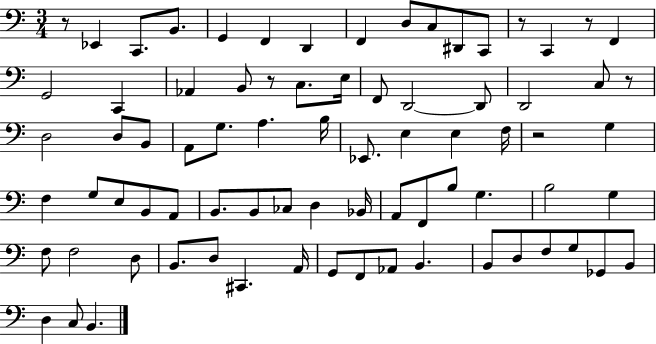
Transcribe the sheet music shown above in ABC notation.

X:1
T:
M:3/4
L:1/8
K:C clef=bass
z _E,,2 C,,3/2 B,,3/2 | G,,2 F,,2 D,,2 | F,,2 D, C, ^D,, C,, | z C,,2 z F,,2 |
G,,4 C,,2 | _A,,2 B,, z C,3/2 E,/2 | F,, D,,4- D,, | D,,4 C, z |
D,4 D, B,, | A,, G,3/2 A,3 B,/2 | _E,,3/2 =E,2 =E,2 F,/2 | z4 G,2 |
F,2 G, E, B,, A,, | B,,3/2 B,, _C, D,2 _B,,/2 | A,, F,, B, G,3 | B,4 G,2 |
F, F,4 D, | B,,3/2 D, ^C,,3 A,,/2 | G,, F,, _A,, B,,3 | B,, D, F, G, _G,, B,, |
D,2 C, B,,3 |]